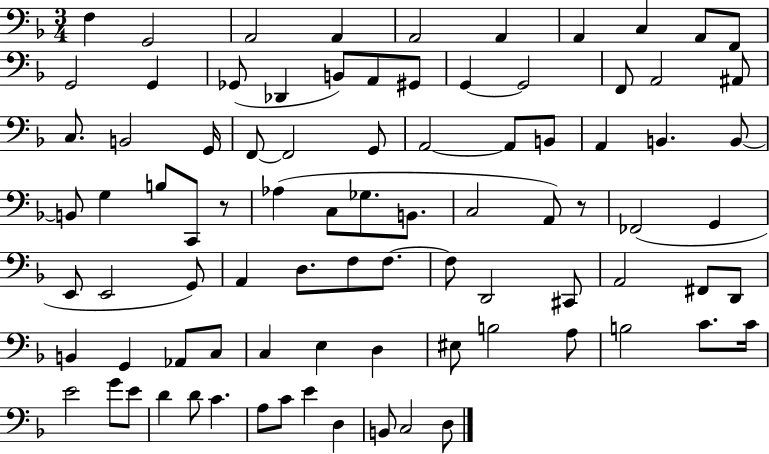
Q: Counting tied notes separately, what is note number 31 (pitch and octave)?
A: B2